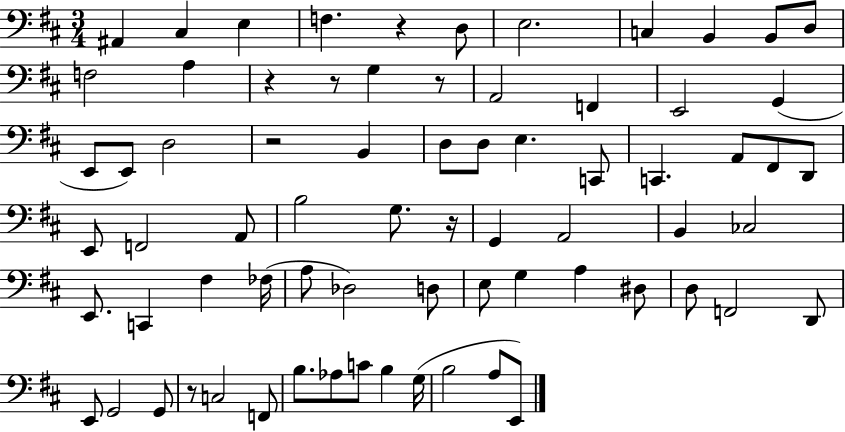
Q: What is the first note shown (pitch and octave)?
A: A#2